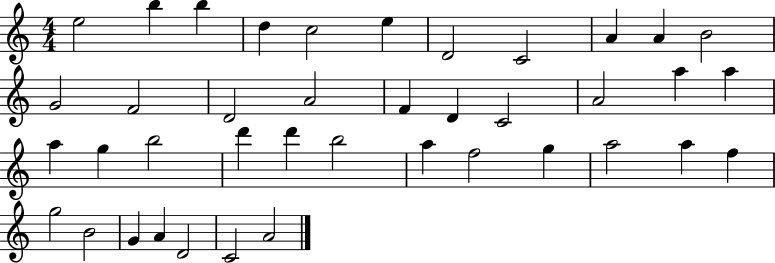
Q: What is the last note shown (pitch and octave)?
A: A4